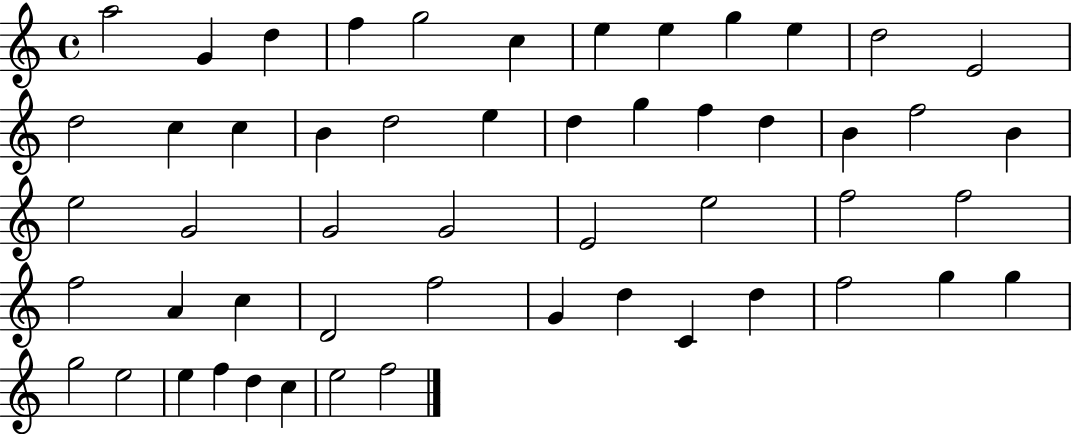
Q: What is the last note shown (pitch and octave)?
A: F5